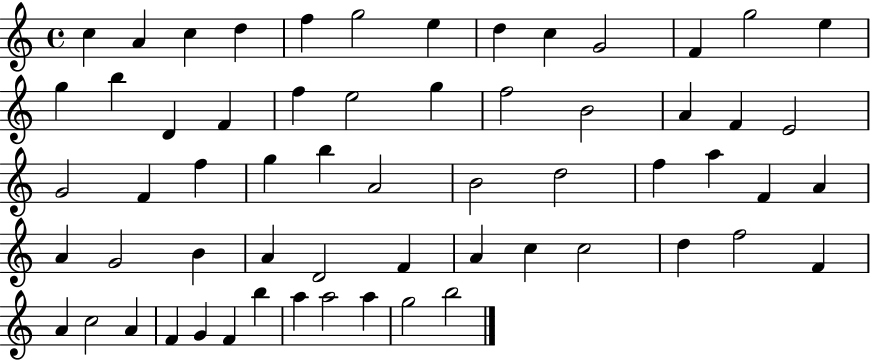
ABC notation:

X:1
T:
M:C
L:1/8
K:C
c2 A2 c2 d2 | f2 g4 e2 | d2 c2 G4 | F2 g4 e2 |
g2 b2 D2 F2 | f2 e4 g2 | f4 B4 | A2 F2 E4 |
G4 F2 f2 | g2 b2 A4 | B4 d4 | f2 a2 F2 A2 |
A2 G4 B2 | A2 D4 F2 | A2 c2 c4 | d2 f4 F2 |
A2 c4 A2 | F2 G2 F2 b2 | a2 a4 a2 | g4 b4 |]